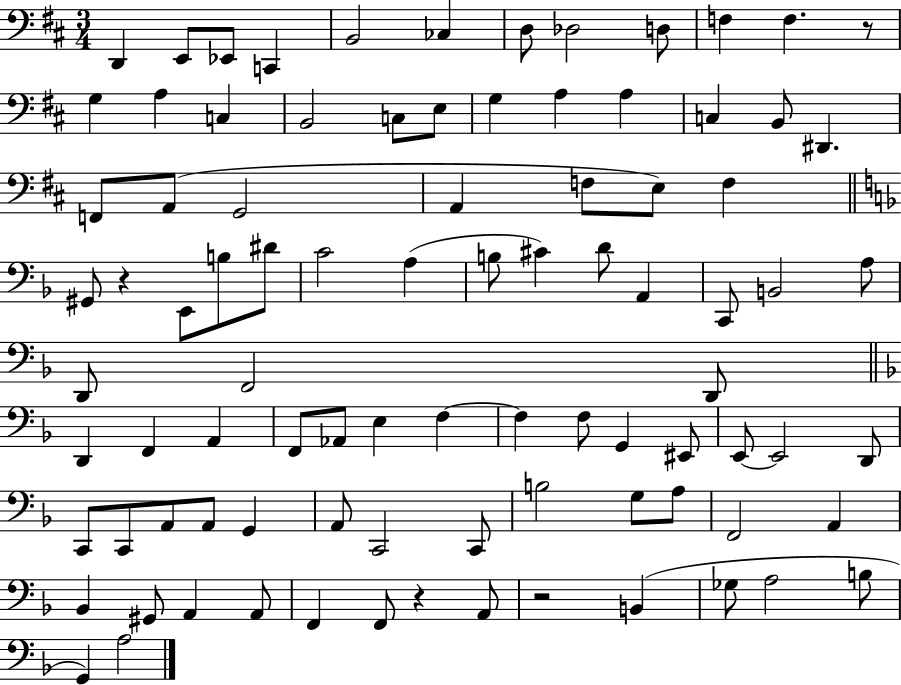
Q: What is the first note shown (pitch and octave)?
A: D2